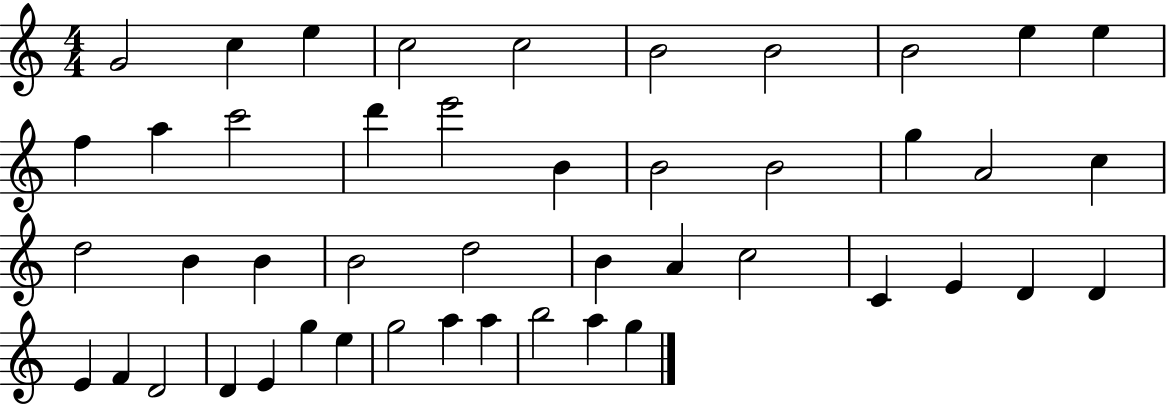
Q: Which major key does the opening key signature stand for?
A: C major